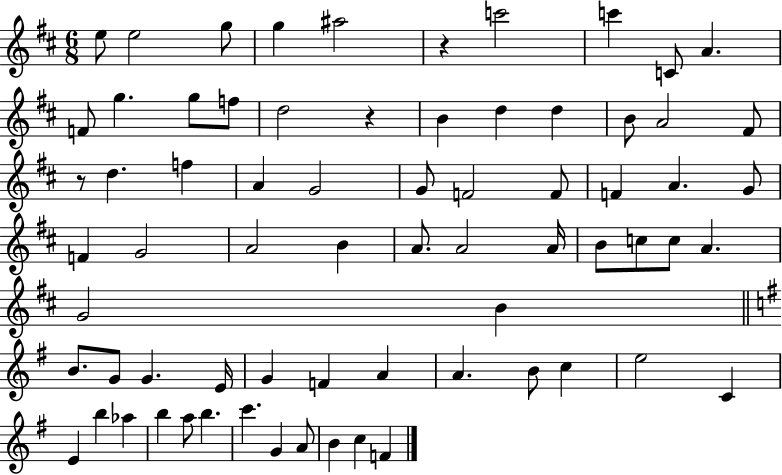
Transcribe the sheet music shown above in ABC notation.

X:1
T:
M:6/8
L:1/8
K:D
e e4 g | g2 ^a4 | z2 =c'4 | =c'2 =C A3 |
=F g3 g =f | d4 z2 | B2 d2 d2 | B A4 F |
z d3 =f2 | A2 G4 | G =F4 =F | =F2 A3 G |
=F2 G4 | A4 B2 | A3/2 A4 A/2 | B =c =c A3 |
G4 B2 ||
K:G
B3/2 G G3 E/2 | G2 =F2 A2 | A3 B c2 | e4 C2 |
E2 b2 _a2 | b2 a b3 | c'3 G2 A | B2 c2 =F2 |]